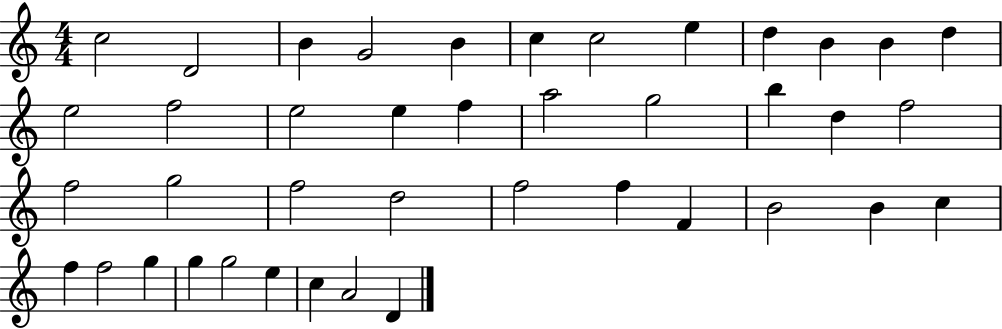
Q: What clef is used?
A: treble